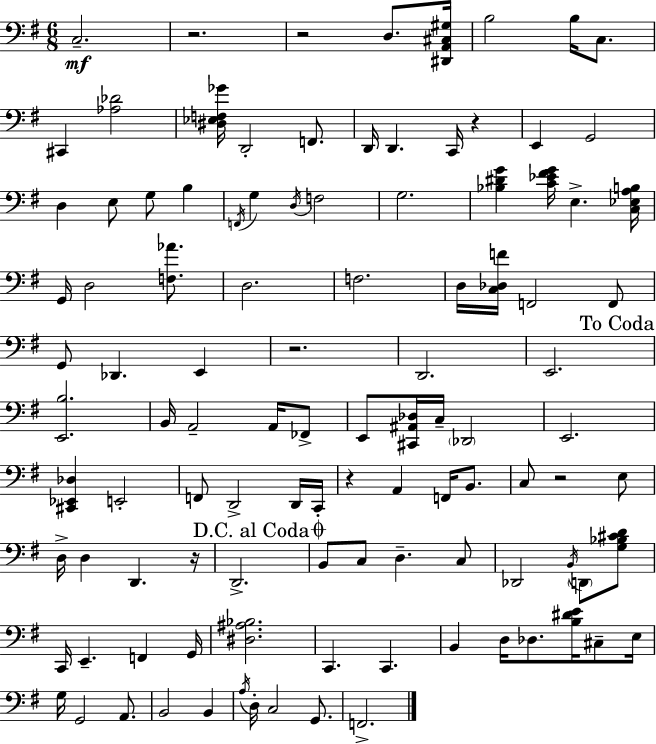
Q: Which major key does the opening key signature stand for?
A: G major